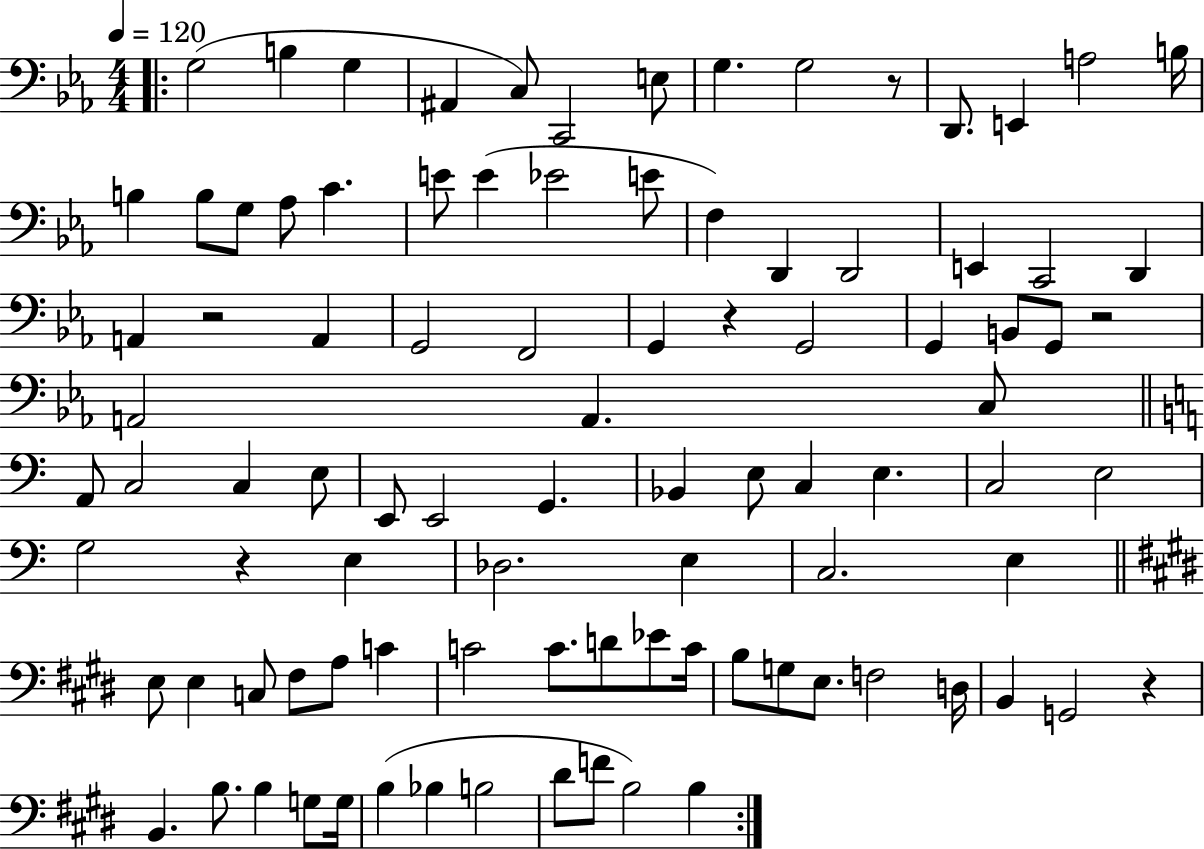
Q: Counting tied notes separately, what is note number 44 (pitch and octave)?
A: E3